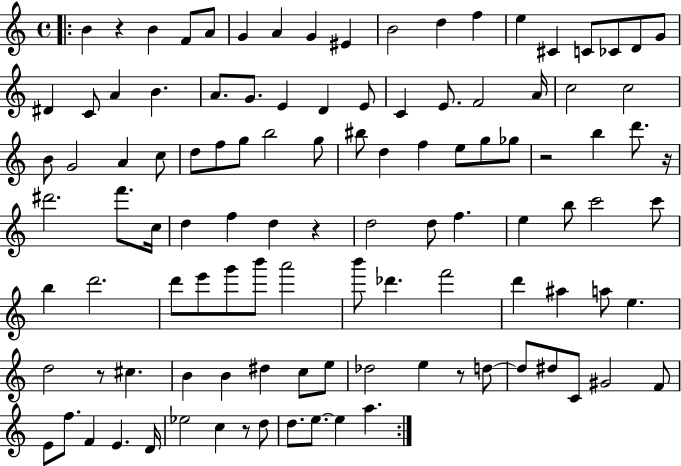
B4/q R/q B4/q F4/e A4/e G4/q A4/q G4/q E#4/q B4/h D5/q F5/q E5/q C#4/q C4/e Cb4/e D4/e G4/e D#4/q C4/e A4/q B4/q. A4/e. G4/e. E4/q D4/q E4/e C4/q E4/e. F4/h A4/s C5/h C5/h B4/e G4/h A4/q C5/e D5/e F5/e G5/e B5/h G5/e B#5/e D5/q F5/q E5/e G5/e Gb5/e R/h B5/q D6/e. R/s D#6/h. F6/e. C5/s D5/q F5/q D5/q R/q D5/h D5/e F5/q. E5/q B5/e C6/h C6/e B5/q D6/h. D6/e E6/e G6/e B6/e A6/h B6/e Db6/q. F6/h D6/q A#5/q A5/e E5/q. D5/h R/e C#5/q. B4/q B4/q D#5/q C5/e E5/e Db5/h E5/q R/e D5/e D5/e D#5/e C4/e G#4/h F4/e E4/e F5/e. F4/q E4/q. D4/s Eb5/h C5/q R/e D5/e D5/e. E5/e. E5/q A5/q.